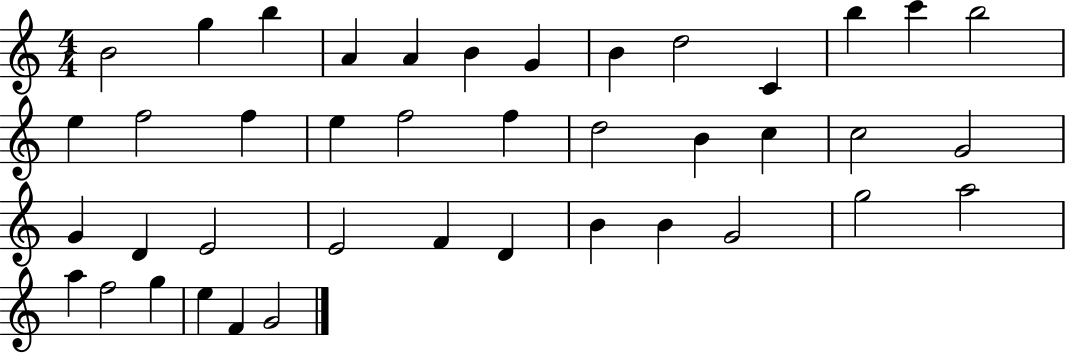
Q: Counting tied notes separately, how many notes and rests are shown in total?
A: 41